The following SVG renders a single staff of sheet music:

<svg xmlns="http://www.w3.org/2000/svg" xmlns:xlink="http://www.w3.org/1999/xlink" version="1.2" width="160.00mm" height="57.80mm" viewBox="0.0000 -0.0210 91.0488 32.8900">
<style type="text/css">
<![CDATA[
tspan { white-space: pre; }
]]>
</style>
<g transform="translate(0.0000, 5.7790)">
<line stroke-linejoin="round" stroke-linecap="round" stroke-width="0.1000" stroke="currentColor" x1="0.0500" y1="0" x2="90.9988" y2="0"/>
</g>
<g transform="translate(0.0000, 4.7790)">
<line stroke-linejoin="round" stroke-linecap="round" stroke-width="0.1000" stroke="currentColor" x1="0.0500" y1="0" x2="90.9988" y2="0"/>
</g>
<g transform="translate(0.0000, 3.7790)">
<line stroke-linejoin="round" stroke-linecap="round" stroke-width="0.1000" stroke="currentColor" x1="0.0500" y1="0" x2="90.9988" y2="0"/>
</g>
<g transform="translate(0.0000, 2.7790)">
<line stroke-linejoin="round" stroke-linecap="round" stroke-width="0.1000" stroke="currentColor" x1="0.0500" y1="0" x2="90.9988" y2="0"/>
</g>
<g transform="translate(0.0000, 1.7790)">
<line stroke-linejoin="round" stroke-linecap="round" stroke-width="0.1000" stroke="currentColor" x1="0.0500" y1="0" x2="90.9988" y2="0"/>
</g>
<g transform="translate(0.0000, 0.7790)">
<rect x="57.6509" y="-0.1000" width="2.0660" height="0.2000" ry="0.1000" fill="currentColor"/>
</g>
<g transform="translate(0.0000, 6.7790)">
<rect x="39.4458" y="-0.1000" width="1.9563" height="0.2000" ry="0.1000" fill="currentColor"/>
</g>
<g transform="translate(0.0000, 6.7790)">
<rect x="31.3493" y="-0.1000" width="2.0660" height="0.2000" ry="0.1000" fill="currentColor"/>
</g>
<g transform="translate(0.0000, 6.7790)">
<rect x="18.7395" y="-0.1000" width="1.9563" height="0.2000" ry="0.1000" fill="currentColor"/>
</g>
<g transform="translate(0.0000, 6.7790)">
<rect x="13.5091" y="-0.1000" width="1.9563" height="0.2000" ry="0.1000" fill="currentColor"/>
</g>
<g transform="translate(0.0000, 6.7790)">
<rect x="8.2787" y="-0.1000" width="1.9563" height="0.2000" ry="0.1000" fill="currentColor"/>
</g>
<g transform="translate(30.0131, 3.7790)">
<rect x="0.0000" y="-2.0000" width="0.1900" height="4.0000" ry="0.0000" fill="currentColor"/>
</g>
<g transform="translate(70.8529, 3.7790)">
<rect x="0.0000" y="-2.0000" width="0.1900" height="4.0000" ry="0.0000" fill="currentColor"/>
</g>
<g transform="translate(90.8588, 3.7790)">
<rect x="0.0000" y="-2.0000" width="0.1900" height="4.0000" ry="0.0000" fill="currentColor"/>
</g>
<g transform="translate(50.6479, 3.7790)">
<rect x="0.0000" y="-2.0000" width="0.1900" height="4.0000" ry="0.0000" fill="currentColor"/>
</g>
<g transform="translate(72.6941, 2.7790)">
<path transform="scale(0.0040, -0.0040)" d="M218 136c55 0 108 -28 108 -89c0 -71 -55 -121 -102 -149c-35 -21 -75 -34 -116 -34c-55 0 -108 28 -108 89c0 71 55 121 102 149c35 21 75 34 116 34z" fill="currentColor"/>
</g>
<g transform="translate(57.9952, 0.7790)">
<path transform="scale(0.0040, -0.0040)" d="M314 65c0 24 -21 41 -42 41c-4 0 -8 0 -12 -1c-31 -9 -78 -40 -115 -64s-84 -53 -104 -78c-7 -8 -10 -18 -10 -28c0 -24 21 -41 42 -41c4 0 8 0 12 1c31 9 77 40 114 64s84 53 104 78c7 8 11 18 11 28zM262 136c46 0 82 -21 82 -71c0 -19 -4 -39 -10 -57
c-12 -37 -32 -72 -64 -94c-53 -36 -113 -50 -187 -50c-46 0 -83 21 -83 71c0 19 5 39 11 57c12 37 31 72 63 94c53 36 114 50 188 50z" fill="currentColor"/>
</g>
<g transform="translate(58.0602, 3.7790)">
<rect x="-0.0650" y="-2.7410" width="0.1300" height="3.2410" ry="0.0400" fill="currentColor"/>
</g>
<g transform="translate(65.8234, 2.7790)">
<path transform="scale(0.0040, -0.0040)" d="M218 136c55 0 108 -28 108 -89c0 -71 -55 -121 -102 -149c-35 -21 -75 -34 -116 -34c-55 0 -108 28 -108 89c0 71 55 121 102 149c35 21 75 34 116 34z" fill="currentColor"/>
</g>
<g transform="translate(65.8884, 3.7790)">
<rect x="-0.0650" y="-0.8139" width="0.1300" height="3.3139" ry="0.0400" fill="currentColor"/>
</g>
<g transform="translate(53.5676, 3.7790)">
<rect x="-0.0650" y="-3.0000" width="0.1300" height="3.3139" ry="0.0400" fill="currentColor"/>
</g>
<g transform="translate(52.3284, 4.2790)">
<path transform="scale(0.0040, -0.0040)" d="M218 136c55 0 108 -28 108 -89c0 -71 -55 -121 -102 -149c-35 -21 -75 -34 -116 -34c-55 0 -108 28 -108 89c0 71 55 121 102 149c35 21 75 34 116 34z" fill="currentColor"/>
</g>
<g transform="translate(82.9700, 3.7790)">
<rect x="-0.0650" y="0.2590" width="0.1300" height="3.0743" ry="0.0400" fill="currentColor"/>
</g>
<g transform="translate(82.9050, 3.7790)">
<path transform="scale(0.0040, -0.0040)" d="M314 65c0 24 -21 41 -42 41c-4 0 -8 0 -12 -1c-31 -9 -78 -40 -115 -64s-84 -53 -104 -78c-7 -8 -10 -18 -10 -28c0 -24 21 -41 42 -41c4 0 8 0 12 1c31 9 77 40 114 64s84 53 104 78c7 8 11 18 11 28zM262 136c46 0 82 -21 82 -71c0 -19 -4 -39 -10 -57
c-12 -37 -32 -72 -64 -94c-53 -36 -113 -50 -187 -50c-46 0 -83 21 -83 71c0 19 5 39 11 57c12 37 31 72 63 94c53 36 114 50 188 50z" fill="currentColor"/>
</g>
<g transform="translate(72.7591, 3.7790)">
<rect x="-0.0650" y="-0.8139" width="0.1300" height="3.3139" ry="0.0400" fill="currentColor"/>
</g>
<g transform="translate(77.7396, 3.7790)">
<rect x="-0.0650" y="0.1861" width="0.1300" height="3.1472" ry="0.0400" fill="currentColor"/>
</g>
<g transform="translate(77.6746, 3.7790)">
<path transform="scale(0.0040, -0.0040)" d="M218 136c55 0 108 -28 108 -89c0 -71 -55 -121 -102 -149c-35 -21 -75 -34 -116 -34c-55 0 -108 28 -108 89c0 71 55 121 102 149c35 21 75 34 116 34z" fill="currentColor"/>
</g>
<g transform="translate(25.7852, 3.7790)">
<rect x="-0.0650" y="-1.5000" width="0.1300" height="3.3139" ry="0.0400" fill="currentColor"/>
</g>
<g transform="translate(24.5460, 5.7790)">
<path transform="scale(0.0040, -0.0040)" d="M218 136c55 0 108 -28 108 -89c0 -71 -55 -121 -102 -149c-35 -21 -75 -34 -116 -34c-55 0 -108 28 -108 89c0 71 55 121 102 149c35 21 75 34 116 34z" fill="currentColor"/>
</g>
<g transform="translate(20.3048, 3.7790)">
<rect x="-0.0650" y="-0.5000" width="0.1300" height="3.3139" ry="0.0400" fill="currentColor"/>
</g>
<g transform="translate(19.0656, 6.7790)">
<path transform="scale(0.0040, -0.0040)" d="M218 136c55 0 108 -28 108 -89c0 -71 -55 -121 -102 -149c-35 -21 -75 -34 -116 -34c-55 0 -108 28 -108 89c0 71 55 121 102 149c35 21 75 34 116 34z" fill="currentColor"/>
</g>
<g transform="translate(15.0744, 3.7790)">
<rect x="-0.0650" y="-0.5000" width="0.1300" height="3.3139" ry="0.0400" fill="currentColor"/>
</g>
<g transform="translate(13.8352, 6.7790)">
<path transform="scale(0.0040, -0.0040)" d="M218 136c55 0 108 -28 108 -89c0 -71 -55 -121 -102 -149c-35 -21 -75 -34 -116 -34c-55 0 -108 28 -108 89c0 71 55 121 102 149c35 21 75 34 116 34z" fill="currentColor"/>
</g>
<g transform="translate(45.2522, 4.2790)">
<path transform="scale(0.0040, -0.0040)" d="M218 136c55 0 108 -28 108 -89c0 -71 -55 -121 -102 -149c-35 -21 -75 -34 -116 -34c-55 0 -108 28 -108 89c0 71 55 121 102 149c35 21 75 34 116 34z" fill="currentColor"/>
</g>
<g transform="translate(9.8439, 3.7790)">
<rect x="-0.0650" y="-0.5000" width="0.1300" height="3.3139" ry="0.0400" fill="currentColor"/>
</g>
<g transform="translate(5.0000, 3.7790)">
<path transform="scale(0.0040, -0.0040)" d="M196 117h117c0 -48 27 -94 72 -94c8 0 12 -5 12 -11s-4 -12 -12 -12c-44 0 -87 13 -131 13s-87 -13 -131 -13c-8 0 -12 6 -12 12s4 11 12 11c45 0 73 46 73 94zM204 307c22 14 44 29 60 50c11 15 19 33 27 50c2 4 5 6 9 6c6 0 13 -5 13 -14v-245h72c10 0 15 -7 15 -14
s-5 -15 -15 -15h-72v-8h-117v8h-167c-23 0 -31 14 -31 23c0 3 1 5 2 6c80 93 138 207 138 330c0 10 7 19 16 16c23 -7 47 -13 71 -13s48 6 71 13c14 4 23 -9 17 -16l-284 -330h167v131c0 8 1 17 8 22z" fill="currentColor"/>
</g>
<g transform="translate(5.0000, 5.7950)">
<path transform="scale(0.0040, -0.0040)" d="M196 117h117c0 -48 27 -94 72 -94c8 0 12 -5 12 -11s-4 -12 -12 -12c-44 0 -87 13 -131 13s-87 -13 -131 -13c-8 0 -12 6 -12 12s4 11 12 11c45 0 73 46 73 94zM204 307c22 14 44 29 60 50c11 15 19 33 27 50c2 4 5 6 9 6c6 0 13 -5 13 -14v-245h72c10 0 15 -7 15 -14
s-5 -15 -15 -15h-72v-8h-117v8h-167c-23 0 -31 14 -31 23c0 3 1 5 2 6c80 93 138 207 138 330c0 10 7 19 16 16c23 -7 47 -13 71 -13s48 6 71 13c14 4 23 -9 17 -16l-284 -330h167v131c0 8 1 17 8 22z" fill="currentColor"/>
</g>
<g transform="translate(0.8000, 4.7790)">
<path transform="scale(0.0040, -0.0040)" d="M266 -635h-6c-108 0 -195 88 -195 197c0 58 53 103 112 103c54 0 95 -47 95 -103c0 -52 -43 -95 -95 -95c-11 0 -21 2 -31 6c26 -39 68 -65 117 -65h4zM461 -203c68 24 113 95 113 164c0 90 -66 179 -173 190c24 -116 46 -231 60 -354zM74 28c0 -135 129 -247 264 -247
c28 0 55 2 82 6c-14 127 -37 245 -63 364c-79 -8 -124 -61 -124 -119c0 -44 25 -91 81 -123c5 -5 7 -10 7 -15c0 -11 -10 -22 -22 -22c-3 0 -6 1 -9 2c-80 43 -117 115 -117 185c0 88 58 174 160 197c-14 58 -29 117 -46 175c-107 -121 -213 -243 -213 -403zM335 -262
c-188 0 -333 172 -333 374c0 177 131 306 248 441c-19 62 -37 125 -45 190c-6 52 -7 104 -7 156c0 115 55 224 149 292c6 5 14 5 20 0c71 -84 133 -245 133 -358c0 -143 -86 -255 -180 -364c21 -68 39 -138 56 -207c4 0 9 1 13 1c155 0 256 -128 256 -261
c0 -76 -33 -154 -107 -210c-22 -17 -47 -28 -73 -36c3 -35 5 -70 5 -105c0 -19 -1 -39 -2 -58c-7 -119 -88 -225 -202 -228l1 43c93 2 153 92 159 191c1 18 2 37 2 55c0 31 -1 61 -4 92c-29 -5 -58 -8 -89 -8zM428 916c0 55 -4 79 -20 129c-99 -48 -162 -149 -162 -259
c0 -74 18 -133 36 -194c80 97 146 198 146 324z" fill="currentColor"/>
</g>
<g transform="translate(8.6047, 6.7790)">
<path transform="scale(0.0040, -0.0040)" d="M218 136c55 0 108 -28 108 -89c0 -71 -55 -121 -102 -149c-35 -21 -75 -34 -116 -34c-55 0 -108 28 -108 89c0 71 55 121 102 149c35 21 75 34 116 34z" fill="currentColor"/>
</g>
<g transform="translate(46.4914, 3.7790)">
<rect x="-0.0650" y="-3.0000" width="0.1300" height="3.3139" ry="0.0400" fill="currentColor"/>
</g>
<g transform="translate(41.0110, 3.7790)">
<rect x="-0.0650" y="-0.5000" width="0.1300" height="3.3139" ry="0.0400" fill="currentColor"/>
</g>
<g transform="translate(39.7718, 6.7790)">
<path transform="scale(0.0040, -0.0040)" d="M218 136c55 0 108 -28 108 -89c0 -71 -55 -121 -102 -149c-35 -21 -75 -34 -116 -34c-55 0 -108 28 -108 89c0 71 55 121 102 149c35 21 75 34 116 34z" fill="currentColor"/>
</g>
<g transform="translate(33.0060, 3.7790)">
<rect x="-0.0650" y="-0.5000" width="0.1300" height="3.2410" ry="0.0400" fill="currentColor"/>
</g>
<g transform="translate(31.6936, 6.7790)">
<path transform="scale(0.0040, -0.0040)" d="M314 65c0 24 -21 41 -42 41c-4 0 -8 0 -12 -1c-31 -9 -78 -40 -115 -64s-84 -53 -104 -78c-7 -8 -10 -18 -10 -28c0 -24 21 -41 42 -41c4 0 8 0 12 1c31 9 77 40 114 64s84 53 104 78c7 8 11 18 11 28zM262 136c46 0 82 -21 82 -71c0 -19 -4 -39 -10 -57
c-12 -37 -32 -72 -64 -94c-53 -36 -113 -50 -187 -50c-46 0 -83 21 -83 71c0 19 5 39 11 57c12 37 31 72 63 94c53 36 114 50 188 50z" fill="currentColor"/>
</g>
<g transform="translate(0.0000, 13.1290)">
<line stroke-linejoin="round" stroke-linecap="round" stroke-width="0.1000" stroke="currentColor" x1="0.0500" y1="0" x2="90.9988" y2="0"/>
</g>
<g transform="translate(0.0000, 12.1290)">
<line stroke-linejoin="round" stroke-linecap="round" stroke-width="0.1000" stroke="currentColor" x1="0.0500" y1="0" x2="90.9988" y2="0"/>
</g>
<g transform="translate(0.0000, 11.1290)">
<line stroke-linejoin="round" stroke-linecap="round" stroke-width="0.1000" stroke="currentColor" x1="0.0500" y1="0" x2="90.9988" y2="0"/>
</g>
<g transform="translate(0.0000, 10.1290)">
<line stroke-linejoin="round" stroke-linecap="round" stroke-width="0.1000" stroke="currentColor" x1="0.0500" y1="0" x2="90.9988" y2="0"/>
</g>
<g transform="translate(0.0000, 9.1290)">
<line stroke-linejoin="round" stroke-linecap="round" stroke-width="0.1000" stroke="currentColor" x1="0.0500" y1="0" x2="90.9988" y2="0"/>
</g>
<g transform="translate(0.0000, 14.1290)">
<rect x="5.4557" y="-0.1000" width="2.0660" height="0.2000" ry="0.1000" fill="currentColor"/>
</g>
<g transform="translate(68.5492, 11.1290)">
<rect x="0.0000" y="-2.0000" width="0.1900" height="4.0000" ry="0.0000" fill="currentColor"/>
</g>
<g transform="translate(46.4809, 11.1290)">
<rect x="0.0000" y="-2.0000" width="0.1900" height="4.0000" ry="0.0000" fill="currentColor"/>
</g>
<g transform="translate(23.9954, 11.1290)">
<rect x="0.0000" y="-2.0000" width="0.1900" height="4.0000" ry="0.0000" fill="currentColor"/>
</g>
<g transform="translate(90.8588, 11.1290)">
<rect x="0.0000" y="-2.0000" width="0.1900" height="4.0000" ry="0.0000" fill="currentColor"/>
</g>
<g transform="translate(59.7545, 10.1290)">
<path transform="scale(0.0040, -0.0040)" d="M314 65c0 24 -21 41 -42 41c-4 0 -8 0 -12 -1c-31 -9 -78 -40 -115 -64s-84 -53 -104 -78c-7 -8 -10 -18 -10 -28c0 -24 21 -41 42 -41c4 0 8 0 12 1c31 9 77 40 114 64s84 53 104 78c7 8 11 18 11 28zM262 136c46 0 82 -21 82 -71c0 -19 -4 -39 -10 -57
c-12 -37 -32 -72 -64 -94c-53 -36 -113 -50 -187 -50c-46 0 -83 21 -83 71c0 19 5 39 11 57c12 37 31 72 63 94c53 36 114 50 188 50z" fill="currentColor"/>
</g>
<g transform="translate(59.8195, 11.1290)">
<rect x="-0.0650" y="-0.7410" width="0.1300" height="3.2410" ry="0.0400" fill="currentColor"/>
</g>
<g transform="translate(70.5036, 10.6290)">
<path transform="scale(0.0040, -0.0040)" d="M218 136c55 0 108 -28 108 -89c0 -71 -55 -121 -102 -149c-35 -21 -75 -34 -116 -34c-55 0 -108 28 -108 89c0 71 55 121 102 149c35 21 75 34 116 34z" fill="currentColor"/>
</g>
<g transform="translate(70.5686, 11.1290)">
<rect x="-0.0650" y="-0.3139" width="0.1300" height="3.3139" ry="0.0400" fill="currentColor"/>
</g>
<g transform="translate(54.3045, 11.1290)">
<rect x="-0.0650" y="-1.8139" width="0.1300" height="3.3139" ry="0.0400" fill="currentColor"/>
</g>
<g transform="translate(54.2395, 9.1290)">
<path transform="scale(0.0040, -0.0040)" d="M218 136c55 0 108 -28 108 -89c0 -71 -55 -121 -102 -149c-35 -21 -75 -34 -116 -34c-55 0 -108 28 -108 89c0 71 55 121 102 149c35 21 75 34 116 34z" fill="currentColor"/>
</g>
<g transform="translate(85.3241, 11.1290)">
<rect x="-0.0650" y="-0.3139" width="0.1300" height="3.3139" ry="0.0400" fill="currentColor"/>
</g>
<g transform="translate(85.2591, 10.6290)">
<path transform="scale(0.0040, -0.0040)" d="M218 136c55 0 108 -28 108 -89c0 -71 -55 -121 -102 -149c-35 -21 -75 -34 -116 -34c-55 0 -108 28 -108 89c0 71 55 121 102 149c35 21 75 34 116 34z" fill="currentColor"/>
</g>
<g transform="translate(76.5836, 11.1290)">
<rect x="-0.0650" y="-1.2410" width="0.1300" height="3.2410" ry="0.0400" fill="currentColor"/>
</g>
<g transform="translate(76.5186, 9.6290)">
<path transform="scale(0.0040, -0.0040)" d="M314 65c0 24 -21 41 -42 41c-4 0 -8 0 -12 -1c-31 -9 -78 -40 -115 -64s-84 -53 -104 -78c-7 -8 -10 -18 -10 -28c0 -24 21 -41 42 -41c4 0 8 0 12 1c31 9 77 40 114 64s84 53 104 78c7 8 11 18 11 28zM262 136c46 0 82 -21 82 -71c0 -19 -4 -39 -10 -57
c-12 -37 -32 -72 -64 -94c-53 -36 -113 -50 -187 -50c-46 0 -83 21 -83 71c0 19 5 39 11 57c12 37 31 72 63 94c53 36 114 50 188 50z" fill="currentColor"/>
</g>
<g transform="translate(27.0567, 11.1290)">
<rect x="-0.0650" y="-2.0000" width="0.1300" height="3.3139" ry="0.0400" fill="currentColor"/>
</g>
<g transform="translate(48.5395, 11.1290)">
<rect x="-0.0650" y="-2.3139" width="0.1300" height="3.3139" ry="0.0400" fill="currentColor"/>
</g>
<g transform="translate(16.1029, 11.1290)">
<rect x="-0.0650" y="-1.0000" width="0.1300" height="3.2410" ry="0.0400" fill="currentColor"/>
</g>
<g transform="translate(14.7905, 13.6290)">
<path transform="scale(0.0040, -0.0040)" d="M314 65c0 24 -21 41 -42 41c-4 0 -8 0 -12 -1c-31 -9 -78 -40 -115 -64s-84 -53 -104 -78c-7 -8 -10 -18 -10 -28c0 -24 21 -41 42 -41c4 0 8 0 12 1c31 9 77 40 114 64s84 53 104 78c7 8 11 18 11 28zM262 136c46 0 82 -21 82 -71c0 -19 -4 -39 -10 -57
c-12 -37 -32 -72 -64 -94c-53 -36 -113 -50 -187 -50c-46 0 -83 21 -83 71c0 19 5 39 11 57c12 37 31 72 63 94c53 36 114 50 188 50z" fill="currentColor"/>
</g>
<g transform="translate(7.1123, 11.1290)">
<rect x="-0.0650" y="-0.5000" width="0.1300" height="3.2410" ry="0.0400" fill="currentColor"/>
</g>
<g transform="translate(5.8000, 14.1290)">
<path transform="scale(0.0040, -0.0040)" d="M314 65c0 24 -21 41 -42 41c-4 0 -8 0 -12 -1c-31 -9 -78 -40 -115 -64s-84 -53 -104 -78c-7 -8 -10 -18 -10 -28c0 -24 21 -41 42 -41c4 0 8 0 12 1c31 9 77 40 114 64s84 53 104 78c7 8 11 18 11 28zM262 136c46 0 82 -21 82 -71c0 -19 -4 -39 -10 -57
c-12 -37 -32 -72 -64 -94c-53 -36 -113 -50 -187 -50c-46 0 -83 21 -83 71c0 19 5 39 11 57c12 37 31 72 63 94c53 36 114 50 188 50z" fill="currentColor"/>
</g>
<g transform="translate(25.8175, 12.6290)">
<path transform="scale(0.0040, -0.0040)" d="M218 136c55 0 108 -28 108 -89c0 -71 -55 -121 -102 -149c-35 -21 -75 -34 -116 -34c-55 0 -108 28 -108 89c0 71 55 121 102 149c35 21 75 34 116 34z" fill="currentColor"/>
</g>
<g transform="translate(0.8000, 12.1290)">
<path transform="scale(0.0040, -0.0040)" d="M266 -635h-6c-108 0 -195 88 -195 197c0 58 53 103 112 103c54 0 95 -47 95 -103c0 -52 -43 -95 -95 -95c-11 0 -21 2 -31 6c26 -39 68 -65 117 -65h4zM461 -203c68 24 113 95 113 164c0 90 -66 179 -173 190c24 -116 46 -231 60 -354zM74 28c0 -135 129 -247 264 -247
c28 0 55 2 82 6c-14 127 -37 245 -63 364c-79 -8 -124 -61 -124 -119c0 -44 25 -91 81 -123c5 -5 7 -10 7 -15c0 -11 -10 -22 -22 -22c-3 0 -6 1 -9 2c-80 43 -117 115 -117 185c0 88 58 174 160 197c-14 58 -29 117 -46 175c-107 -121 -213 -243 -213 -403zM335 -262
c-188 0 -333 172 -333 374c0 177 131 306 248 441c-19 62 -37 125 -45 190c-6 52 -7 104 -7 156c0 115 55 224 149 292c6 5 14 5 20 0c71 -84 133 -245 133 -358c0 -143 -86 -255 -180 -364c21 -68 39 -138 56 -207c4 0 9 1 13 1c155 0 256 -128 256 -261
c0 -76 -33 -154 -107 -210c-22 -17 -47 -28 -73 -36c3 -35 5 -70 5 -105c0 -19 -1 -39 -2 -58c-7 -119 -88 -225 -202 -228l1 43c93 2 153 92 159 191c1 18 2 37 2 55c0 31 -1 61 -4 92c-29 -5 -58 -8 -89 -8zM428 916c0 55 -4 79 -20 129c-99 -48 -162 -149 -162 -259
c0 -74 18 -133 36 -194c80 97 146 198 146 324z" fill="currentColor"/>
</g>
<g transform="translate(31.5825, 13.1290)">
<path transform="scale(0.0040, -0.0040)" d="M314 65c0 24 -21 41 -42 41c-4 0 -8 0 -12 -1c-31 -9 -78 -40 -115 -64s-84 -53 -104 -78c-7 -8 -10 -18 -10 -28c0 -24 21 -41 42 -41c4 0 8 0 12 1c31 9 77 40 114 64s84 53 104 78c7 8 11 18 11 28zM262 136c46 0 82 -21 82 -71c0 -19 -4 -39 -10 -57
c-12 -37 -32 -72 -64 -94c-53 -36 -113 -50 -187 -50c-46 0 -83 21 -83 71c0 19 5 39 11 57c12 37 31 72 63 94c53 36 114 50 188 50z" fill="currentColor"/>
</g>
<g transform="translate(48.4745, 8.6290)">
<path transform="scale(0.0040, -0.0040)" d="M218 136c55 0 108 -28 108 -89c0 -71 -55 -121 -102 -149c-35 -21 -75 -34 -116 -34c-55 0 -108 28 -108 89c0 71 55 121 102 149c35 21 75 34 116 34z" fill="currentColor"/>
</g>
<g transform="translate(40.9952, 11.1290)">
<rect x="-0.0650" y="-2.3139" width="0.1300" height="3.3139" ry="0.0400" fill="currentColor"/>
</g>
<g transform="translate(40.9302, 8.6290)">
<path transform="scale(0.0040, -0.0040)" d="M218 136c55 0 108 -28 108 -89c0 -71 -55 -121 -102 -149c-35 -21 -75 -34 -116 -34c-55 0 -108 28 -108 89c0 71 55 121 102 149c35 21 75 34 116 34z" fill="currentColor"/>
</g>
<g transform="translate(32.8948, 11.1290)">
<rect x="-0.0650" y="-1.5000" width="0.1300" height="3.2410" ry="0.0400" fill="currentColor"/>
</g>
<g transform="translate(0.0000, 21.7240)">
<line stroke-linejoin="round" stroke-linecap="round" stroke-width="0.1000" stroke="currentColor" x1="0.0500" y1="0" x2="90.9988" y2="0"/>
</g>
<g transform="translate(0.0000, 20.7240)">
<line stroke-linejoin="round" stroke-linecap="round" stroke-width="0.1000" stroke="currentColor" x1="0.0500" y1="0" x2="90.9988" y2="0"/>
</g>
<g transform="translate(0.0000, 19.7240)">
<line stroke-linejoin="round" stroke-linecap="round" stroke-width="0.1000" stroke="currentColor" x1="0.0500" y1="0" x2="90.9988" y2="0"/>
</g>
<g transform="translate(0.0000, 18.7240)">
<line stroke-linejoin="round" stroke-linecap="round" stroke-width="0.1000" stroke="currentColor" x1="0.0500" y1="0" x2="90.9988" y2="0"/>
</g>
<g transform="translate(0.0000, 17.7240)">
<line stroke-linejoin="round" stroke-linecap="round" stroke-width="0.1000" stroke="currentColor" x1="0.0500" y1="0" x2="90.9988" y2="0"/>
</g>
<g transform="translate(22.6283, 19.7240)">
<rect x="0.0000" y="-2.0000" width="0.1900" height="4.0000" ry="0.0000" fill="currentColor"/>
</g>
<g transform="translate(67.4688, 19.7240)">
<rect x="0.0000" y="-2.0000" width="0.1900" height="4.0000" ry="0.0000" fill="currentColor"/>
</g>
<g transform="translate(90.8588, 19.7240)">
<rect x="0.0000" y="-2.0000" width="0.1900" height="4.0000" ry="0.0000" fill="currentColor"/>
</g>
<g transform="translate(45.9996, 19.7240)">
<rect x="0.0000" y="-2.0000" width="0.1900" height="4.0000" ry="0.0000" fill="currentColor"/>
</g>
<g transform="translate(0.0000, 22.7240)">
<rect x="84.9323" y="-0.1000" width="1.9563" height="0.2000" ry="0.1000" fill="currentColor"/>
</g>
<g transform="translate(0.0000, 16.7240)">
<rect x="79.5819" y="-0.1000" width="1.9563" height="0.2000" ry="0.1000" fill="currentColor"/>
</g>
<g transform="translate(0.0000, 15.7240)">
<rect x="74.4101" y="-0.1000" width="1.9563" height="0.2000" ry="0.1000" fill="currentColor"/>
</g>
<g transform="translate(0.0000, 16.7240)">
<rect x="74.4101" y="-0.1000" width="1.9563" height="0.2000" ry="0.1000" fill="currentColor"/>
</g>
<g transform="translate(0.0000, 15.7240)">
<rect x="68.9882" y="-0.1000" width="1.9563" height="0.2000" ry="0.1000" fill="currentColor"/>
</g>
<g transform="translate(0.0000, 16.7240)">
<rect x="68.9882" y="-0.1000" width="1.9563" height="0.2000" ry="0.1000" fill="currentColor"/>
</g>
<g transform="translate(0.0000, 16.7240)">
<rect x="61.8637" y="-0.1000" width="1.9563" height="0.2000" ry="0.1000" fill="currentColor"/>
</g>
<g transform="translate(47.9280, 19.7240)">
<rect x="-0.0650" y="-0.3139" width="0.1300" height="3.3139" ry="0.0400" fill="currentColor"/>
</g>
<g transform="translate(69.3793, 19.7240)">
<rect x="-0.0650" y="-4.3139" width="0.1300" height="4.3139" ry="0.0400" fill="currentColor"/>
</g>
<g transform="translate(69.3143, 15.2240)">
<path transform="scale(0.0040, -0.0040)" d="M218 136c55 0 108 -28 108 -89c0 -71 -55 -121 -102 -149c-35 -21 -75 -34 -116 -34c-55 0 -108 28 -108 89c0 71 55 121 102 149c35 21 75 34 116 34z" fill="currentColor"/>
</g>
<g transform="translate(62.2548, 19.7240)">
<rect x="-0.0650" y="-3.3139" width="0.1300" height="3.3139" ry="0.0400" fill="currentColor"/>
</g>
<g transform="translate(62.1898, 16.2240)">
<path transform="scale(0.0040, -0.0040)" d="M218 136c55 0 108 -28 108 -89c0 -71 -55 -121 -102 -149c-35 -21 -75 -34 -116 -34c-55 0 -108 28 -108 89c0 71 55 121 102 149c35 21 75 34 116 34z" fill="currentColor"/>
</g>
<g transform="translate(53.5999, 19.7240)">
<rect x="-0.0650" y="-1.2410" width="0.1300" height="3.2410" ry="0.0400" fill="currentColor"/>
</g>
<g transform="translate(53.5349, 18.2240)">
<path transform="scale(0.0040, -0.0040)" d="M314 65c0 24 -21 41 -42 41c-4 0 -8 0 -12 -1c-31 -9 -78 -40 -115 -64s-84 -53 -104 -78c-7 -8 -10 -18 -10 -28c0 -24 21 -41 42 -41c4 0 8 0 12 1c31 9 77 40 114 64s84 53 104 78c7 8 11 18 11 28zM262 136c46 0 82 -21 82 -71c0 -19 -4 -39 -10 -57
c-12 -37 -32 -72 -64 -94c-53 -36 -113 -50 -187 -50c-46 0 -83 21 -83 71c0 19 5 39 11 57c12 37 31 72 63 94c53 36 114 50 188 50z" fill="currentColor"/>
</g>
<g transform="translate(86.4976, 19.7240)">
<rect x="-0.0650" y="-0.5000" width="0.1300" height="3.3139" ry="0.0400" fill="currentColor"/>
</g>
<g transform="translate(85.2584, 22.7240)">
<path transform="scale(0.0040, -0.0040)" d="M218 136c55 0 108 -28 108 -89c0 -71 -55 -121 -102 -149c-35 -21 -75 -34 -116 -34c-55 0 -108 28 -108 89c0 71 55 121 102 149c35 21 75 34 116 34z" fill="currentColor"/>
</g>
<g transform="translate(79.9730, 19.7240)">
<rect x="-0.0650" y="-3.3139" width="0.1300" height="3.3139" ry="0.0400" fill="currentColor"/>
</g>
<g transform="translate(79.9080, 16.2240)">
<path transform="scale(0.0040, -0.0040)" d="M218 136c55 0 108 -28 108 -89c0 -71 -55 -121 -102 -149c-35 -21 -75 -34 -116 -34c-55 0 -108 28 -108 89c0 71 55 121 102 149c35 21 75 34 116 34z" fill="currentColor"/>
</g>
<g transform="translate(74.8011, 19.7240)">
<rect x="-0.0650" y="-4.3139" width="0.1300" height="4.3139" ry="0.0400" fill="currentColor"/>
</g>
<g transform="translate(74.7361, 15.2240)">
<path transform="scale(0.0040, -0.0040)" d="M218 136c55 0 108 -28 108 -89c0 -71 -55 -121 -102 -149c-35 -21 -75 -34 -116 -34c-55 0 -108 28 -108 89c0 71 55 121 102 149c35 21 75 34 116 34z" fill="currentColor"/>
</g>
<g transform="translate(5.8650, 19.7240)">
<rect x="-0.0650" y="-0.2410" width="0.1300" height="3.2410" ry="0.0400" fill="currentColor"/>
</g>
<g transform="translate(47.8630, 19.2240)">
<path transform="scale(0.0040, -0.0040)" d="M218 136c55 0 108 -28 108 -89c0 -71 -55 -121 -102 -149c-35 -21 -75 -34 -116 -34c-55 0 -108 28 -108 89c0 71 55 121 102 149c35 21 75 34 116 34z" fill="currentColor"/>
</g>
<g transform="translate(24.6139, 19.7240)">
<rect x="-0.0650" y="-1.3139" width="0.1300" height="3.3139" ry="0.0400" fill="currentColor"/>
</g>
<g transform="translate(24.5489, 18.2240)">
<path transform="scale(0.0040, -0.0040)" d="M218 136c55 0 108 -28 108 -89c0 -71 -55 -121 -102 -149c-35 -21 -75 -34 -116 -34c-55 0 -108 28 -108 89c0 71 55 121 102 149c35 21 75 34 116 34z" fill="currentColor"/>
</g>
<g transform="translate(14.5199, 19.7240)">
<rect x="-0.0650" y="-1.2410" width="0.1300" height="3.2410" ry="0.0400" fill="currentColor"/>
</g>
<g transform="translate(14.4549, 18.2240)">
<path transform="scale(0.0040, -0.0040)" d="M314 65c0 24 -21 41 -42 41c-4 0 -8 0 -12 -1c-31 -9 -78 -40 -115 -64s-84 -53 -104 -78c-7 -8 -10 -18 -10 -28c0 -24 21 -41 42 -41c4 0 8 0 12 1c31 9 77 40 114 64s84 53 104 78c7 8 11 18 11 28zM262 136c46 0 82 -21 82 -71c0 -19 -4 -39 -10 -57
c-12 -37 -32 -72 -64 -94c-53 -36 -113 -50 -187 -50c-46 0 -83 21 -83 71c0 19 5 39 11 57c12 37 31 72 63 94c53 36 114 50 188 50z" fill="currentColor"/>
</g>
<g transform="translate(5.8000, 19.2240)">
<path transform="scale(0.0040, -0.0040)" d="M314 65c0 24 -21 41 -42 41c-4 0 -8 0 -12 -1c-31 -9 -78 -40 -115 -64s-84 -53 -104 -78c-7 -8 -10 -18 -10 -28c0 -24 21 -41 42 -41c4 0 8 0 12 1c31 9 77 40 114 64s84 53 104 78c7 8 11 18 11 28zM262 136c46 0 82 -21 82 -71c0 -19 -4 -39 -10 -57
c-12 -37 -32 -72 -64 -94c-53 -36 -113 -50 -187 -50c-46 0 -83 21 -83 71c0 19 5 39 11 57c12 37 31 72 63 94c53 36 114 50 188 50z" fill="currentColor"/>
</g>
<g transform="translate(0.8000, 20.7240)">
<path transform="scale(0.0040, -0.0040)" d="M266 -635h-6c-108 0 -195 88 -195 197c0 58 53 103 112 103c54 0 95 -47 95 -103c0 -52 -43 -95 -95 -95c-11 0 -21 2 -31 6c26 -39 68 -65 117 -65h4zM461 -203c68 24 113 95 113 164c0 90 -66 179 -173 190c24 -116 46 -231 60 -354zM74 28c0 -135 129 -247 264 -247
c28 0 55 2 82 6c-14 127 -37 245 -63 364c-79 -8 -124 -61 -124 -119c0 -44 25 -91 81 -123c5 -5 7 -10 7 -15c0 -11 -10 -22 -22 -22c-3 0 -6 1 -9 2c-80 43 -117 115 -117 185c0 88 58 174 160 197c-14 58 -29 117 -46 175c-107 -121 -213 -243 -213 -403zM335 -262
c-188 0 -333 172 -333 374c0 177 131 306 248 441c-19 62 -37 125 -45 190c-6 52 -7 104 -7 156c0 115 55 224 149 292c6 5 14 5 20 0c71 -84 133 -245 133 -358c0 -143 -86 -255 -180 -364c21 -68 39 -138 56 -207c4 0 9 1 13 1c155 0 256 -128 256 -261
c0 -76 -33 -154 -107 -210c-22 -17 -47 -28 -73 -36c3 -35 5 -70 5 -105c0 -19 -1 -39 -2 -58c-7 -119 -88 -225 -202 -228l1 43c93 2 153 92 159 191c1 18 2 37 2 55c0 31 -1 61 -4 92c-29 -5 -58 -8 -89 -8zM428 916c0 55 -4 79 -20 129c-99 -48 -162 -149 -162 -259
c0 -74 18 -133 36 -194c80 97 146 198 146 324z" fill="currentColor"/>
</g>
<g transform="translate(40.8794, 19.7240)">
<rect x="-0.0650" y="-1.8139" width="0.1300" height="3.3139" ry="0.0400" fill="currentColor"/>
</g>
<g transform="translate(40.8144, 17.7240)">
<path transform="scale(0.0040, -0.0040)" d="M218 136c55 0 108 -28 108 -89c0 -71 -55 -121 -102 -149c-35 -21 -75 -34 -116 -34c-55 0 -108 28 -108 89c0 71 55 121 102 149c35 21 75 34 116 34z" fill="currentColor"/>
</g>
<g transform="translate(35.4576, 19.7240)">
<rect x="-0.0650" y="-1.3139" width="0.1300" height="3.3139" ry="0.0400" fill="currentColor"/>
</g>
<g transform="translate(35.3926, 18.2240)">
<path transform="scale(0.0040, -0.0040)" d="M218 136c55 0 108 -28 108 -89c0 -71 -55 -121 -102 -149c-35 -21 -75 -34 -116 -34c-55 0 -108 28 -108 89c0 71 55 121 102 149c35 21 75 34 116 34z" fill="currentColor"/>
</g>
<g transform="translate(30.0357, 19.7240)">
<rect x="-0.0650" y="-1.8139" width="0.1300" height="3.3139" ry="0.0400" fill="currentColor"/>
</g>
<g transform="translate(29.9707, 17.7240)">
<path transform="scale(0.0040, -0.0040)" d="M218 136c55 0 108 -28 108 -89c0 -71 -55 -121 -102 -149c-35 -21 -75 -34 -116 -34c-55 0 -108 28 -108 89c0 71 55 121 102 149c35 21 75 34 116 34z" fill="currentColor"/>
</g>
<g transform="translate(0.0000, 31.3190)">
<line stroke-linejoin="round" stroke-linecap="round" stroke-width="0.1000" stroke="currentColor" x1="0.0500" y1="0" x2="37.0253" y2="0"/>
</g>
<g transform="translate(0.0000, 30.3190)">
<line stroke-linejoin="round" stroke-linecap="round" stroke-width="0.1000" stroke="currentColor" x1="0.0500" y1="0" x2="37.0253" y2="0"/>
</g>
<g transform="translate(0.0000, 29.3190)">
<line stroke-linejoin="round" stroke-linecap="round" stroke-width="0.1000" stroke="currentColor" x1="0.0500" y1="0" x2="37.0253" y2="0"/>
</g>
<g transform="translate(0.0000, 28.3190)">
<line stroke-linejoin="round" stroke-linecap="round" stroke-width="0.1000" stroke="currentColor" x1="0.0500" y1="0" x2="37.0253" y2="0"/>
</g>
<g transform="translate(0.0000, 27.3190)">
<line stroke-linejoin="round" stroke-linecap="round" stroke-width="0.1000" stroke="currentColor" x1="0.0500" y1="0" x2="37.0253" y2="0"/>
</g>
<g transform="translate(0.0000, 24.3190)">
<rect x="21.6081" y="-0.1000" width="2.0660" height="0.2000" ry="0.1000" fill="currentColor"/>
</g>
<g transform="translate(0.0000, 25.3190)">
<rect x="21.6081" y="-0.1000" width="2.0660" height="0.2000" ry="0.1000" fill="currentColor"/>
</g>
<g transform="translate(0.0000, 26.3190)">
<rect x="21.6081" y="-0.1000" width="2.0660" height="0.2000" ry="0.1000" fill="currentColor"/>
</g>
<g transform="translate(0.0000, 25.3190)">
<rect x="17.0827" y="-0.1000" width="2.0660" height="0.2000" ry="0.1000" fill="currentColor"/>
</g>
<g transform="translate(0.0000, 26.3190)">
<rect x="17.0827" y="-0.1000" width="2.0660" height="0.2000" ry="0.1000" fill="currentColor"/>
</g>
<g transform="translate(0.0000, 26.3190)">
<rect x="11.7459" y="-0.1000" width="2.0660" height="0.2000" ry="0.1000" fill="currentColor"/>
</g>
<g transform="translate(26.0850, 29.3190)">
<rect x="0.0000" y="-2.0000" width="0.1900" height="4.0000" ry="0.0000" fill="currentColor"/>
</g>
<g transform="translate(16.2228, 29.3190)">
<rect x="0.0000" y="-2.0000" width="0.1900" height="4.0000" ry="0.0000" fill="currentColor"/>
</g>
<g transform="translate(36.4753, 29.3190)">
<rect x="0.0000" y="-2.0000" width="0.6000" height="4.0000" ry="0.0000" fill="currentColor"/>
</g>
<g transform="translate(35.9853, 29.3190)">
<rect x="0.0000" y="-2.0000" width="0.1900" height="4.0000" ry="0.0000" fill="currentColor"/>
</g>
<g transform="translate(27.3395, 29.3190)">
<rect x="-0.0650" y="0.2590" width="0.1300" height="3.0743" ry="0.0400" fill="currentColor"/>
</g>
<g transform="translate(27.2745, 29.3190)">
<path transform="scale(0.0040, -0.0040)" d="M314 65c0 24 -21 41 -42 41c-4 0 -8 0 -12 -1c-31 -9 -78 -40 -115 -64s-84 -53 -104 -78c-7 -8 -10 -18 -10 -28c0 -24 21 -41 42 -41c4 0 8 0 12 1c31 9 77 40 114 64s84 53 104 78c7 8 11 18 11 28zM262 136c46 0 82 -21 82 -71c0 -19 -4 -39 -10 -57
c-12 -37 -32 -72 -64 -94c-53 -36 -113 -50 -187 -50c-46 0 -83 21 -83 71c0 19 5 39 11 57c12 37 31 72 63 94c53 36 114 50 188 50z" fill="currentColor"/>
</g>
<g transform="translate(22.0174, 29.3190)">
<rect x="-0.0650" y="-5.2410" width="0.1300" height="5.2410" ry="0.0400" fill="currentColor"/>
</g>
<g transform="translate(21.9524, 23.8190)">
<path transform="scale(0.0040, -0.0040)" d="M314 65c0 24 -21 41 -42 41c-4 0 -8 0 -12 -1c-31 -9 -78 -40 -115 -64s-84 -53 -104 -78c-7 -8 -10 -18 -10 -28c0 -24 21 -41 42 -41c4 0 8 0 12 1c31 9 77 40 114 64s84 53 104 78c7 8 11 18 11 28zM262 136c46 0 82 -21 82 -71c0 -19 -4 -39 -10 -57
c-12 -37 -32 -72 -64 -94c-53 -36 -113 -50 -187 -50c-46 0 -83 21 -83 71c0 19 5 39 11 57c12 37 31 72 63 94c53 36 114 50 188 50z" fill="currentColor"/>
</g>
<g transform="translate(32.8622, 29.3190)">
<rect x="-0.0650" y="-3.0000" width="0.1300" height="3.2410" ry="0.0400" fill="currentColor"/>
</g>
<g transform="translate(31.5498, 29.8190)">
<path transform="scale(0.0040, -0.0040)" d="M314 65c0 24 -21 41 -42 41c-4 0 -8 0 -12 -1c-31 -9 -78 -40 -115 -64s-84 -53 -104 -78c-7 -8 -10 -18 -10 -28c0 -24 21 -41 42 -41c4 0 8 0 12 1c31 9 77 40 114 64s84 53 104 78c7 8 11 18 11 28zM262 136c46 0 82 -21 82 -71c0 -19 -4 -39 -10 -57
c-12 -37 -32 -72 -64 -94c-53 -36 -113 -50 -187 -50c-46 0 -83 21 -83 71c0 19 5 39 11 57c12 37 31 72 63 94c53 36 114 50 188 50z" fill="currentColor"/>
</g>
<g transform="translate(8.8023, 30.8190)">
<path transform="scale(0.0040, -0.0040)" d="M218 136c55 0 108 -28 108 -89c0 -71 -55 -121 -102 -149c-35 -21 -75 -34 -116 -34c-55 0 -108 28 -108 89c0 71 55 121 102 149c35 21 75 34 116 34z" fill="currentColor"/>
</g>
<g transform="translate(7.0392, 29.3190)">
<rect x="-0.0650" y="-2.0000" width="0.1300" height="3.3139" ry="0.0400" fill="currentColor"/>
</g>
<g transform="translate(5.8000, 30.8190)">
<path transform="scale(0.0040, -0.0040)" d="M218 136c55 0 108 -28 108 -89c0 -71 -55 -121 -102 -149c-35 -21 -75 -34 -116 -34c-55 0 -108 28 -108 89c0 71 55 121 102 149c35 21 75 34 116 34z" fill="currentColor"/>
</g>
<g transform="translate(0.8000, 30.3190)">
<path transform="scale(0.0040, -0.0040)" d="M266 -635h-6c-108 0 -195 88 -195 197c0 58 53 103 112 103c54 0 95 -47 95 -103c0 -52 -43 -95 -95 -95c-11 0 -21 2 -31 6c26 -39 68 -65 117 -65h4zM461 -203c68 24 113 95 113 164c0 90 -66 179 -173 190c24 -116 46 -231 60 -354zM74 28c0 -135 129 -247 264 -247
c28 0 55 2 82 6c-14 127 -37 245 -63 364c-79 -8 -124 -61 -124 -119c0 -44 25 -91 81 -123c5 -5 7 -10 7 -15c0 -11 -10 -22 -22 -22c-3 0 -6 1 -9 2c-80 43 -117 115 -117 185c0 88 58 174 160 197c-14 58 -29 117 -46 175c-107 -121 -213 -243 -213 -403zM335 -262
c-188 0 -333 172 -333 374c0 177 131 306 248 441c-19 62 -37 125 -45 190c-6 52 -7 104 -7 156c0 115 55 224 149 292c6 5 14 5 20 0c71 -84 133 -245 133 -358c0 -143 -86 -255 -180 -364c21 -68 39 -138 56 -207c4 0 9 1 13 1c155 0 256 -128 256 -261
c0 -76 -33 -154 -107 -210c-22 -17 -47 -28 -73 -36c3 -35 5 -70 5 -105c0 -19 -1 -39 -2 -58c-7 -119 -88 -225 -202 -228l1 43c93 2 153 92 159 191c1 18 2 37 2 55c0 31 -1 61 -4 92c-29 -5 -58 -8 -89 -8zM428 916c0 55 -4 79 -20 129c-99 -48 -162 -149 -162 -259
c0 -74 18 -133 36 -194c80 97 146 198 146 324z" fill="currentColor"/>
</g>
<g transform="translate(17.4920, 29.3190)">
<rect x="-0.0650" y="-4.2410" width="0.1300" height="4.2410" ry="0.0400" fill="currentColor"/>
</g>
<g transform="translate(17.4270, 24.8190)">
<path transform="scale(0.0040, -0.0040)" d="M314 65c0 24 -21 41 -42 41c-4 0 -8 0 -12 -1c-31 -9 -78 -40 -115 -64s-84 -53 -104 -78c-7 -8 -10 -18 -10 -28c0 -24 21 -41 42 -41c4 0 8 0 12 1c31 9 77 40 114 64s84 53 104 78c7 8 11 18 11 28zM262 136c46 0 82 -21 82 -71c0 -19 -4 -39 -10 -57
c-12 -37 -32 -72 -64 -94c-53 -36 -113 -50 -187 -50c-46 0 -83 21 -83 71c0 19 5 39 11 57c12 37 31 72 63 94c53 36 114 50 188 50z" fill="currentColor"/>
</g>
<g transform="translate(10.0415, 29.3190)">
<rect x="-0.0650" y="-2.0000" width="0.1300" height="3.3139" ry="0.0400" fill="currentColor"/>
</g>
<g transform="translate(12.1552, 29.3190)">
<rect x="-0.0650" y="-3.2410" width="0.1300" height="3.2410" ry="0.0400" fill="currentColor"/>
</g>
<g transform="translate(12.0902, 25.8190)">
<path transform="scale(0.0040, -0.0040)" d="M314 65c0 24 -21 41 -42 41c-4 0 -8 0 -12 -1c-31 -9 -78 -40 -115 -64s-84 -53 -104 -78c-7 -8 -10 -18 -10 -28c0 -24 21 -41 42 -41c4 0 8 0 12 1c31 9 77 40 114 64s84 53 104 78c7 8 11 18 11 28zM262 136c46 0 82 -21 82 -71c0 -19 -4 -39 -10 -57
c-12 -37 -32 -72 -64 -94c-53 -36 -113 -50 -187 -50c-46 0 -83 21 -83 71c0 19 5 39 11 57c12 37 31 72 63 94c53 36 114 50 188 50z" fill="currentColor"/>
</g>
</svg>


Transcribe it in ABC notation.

X:1
T:
M:4/4
L:1/8
K:C
C2 C2 C2 E2 | C4 C2 A2 | A2 a4 d2 | d2 B2 B4 |
C4 D4 | F2 E4 g2 | g2 f2 d4 | c2 e4 c2 |
c4 e4 | e2 f2 e2 f2 | c2 e4 b2 | d'2 d'2 b2 C2 |
F2 F2 b4 | d'4 f'4 | B4 A4 |]